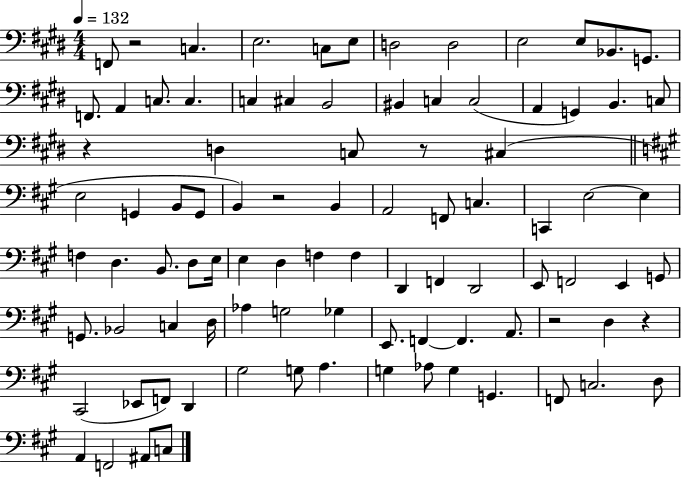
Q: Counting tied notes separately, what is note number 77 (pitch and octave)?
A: Ab3